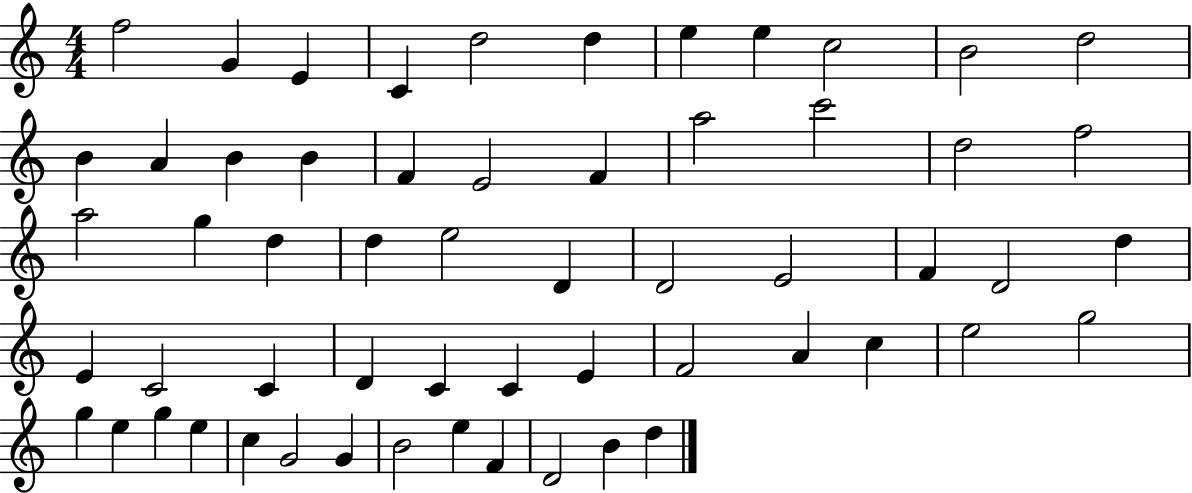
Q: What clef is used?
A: treble